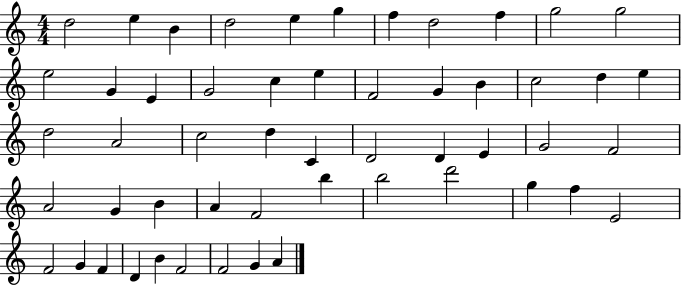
D5/h E5/q B4/q D5/h E5/q G5/q F5/q D5/h F5/q G5/h G5/h E5/h G4/q E4/q G4/h C5/q E5/q F4/h G4/q B4/q C5/h D5/q E5/q D5/h A4/h C5/h D5/q C4/q D4/h D4/q E4/q G4/h F4/h A4/h G4/q B4/q A4/q F4/h B5/q B5/h D6/h G5/q F5/q E4/h F4/h G4/q F4/q D4/q B4/q F4/h F4/h G4/q A4/q